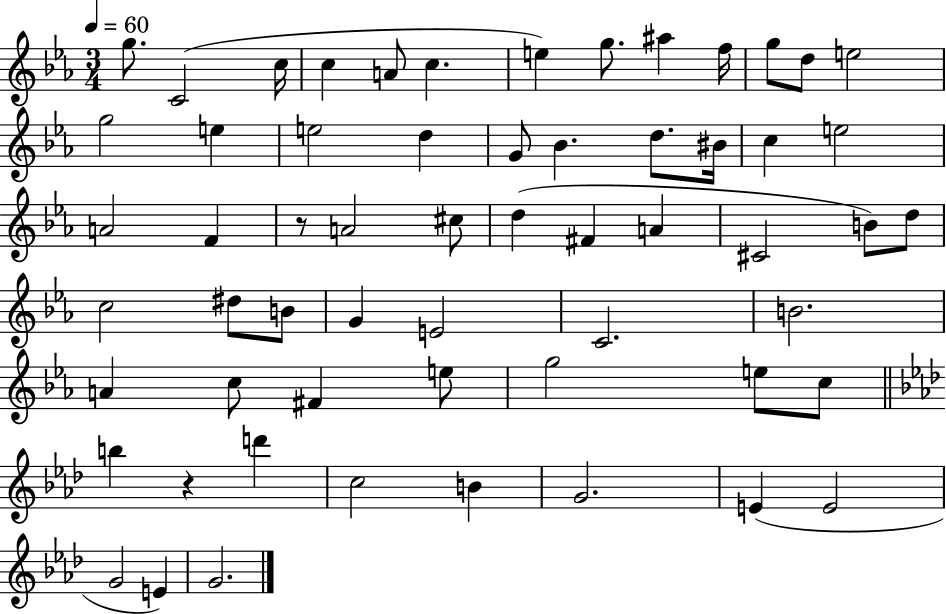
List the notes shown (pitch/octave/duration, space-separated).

G5/e. C4/h C5/s C5/q A4/e C5/q. E5/q G5/e. A#5/q F5/s G5/e D5/e E5/h G5/h E5/q E5/h D5/q G4/e Bb4/q. D5/e. B#4/s C5/q E5/h A4/h F4/q R/e A4/h C#5/e D5/q F#4/q A4/q C#4/h B4/e D5/e C5/h D#5/e B4/e G4/q E4/h C4/h. B4/h. A4/q C5/e F#4/q E5/e G5/h E5/e C5/e B5/q R/q D6/q C5/h B4/q G4/h. E4/q E4/h G4/h E4/q G4/h.